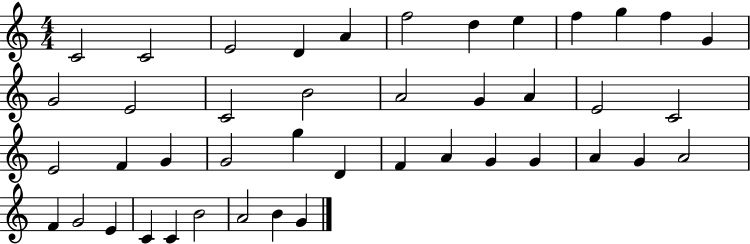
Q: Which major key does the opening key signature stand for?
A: C major